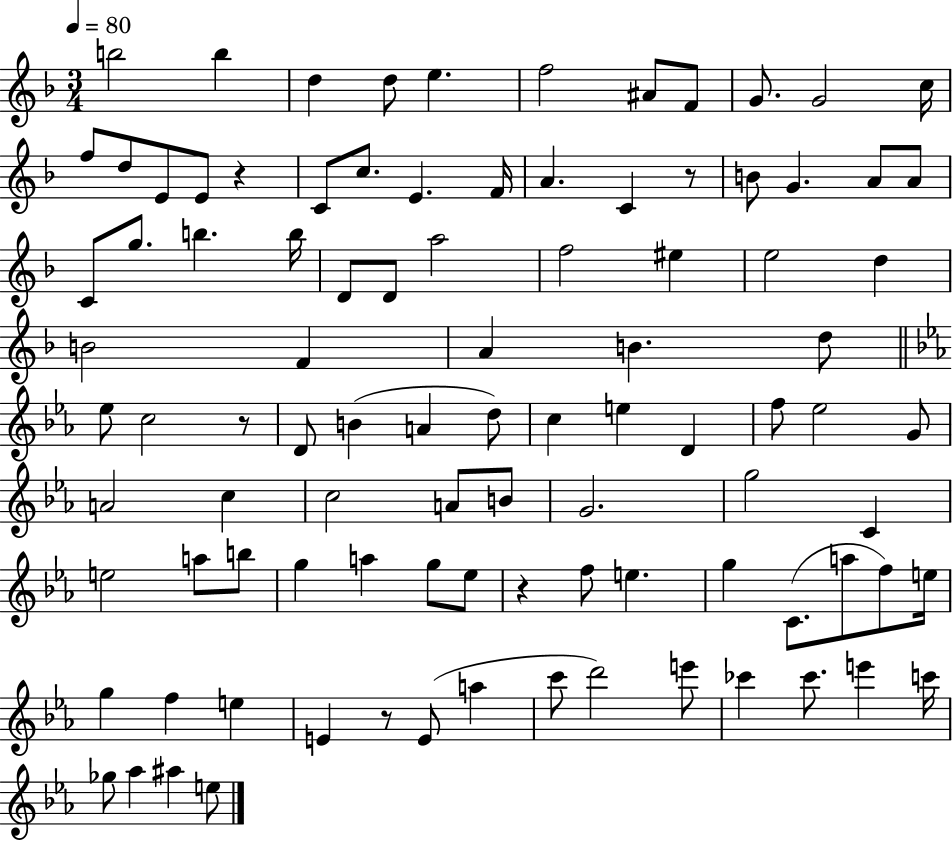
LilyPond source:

{
  \clef treble
  \numericTimeSignature
  \time 3/4
  \key f \major
  \tempo 4 = 80
  b''2 b''4 | d''4 d''8 e''4. | f''2 ais'8 f'8 | g'8. g'2 c''16 | \break f''8 d''8 e'8 e'8 r4 | c'8 c''8. e'4. f'16 | a'4. c'4 r8 | b'8 g'4. a'8 a'8 | \break c'8 g''8. b''4. b''16 | d'8 d'8 a''2 | f''2 eis''4 | e''2 d''4 | \break b'2 f'4 | a'4 b'4. d''8 | \bar "||" \break \key ees \major ees''8 c''2 r8 | d'8 b'4( a'4 d''8) | c''4 e''4 d'4 | f''8 ees''2 g'8 | \break a'2 c''4 | c''2 a'8 b'8 | g'2. | g''2 c'4 | \break e''2 a''8 b''8 | g''4 a''4 g''8 ees''8 | r4 f''8 e''4. | g''4 c'8.( a''8 f''8) e''16 | \break g''4 f''4 e''4 | e'4 r8 e'8( a''4 | c'''8 d'''2) e'''8 | ces'''4 ces'''8. e'''4 c'''16 | \break ges''8 aes''4 ais''4 e''8 | \bar "|."
}